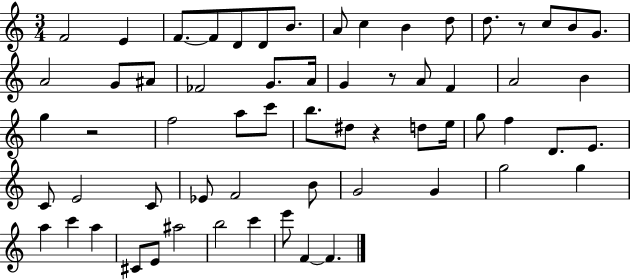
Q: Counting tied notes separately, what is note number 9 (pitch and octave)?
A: C5